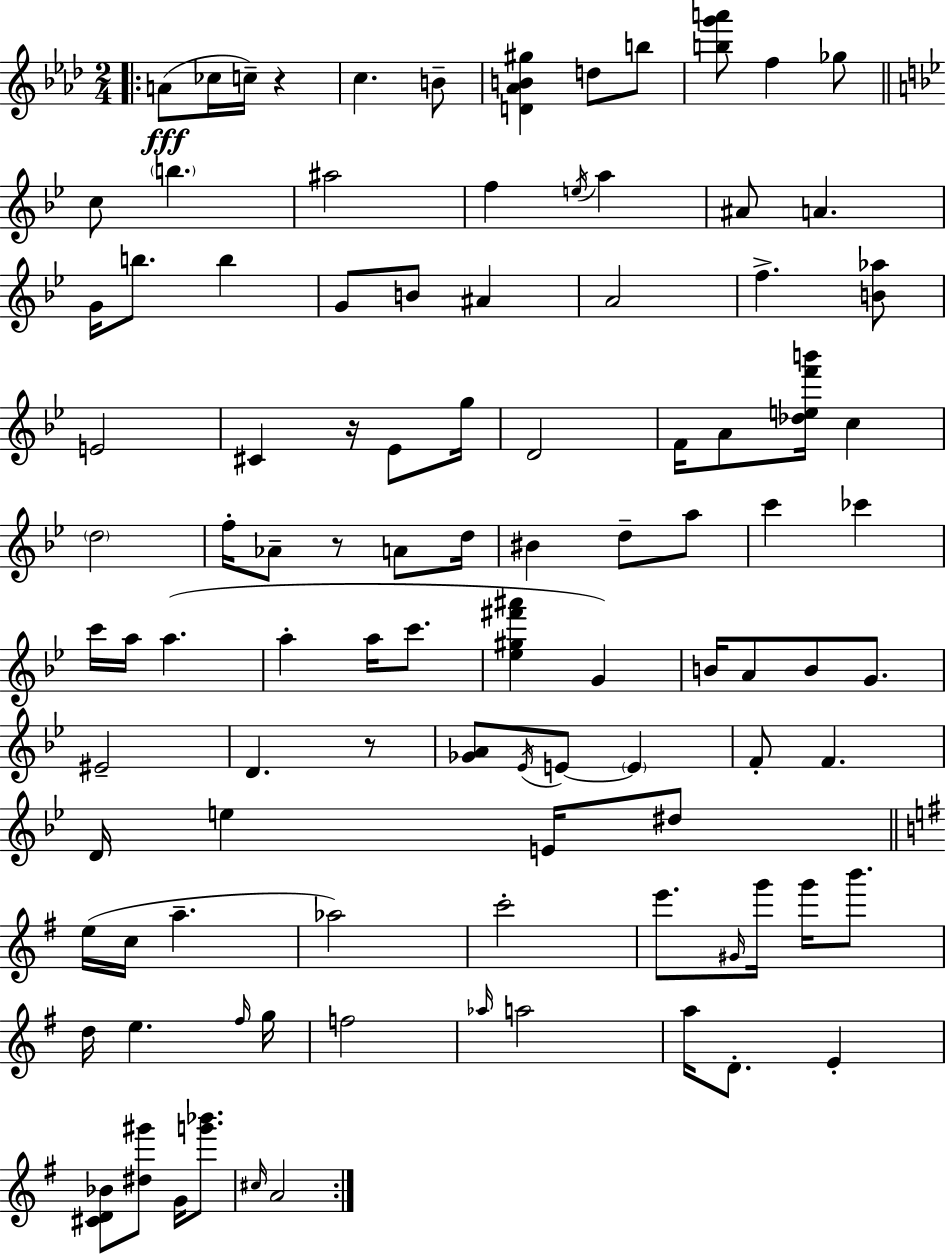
{
  \clef treble
  \numericTimeSignature
  \time 2/4
  \key aes \major
  \repeat volta 2 { \bar ".|:" a'8(\fff ces''16 c''16--) r4 | c''4. b'8-- | <d' aes' b' gis''>4 d''8 b''8 | <b'' g''' a'''>8 f''4 ges''8 | \break \bar "||" \break \key bes \major c''8 \parenthesize b''4. | ais''2 | f''4 \acciaccatura { e''16 } a''4 | ais'8 a'4. | \break g'16 b''8. b''4 | g'8 b'8 ais'4 | a'2 | f''4.-> <b' aes''>8 | \break e'2 | cis'4 r16 ees'8 g''16 | d'2 | f'16 a'8 <des'' e'' f''' b'''>16 c''4 | \break \parenthesize d''2 | f''16-. aes'8-- r8 a'8 d''16 | bis'4 d''8-- a''8 | c'''4 ces'''4 | \break c'''16 a''16 a''4.( | a''4-. a''16 c'''8. | <ees'' gis'' fis''' ais'''>4 g'4) | b'16 a'8 b'8 g'8. | \break eis'2-- | d'4. r8 | <ges' a'>8 \acciaccatura { ees'16 } e'8~ \parenthesize e'4 | f'8-. f'4. | \break d'16 e''4 e'16 dis''8 | \bar "||" \break \key g \major e''16( c''16 a''4.-- | aes''2) | c'''2-. | e'''8. \grace { gis'16 } g'''16 g'''16 b'''8. | \break d''16 e''4. \grace { fis''16 } g''16 | f''2 | \grace { aes''16 } a''2 | a''16 d'8.-. e'4-. | \break <cis' d' bes'>8 <dis'' gis'''>8 g'16 <g''' bes'''>8. | \grace { cis''16 } a'2 | }
}